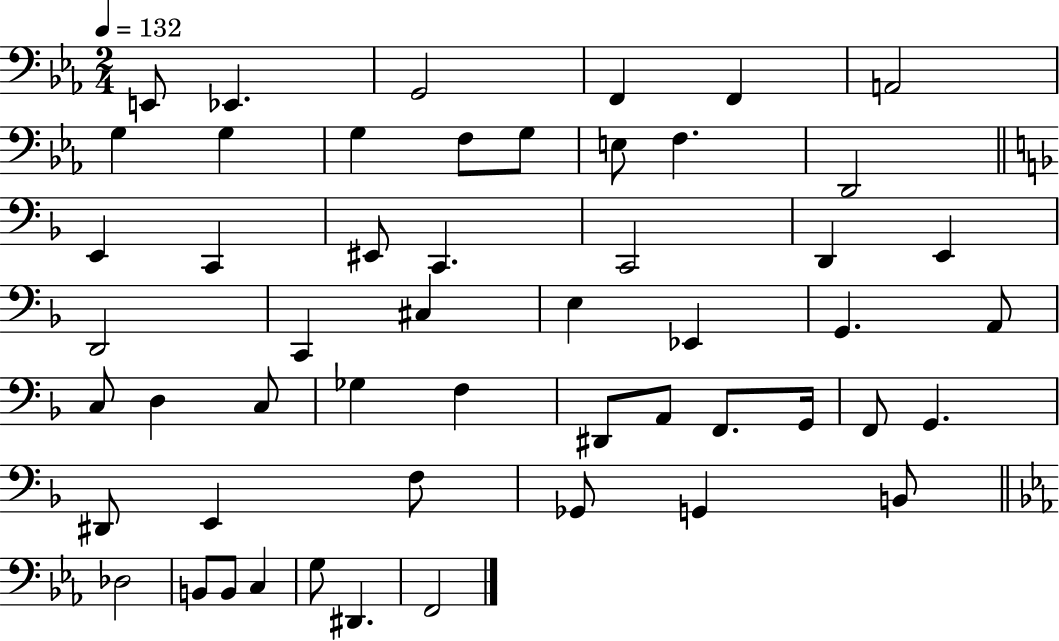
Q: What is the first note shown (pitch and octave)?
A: E2